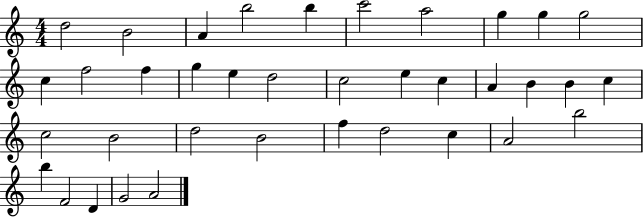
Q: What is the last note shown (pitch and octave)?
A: A4